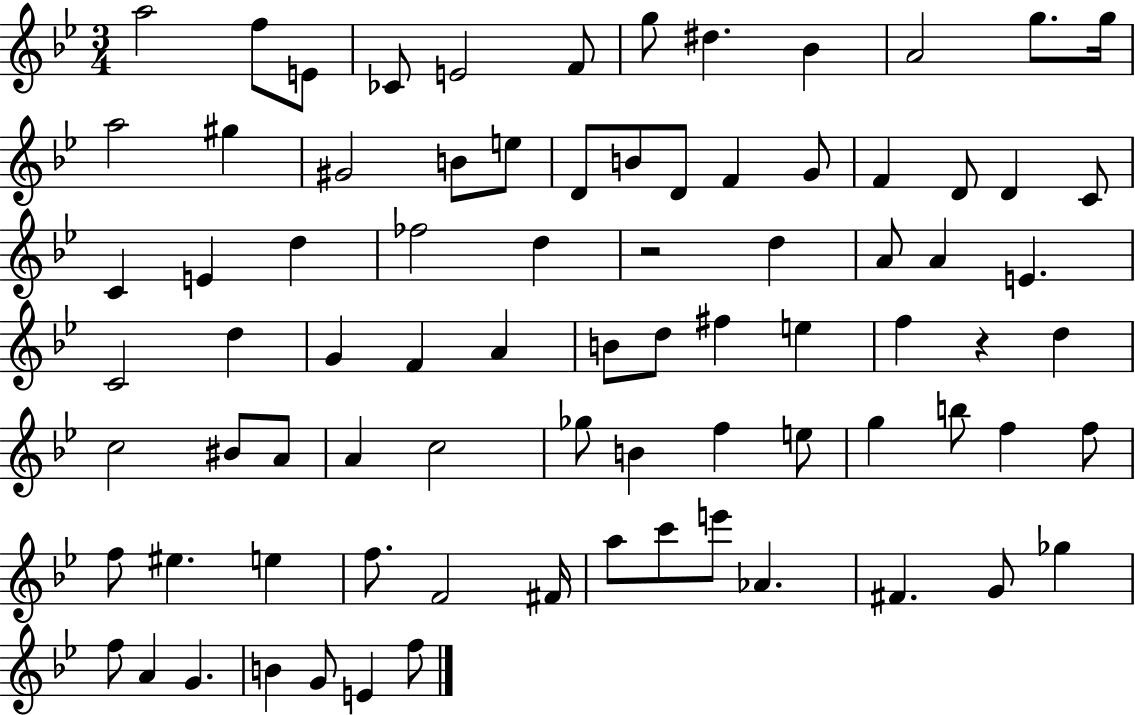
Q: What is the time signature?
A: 3/4